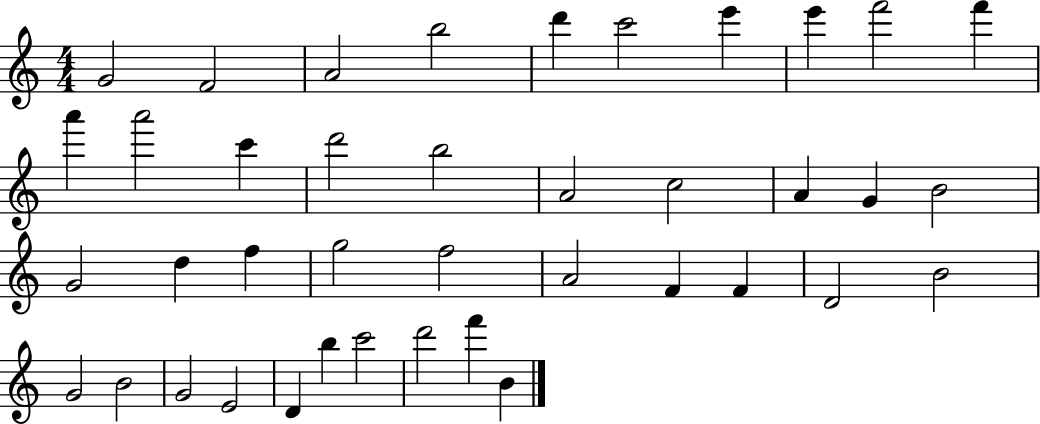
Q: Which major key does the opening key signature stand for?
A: C major